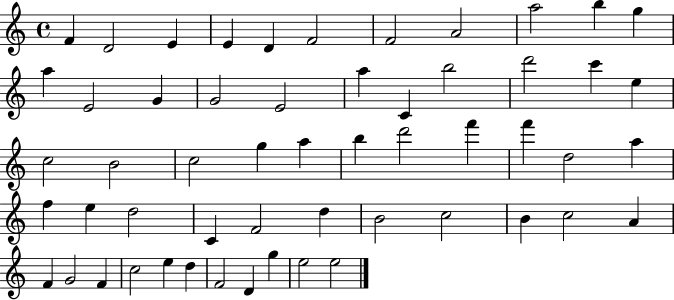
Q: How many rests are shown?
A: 0